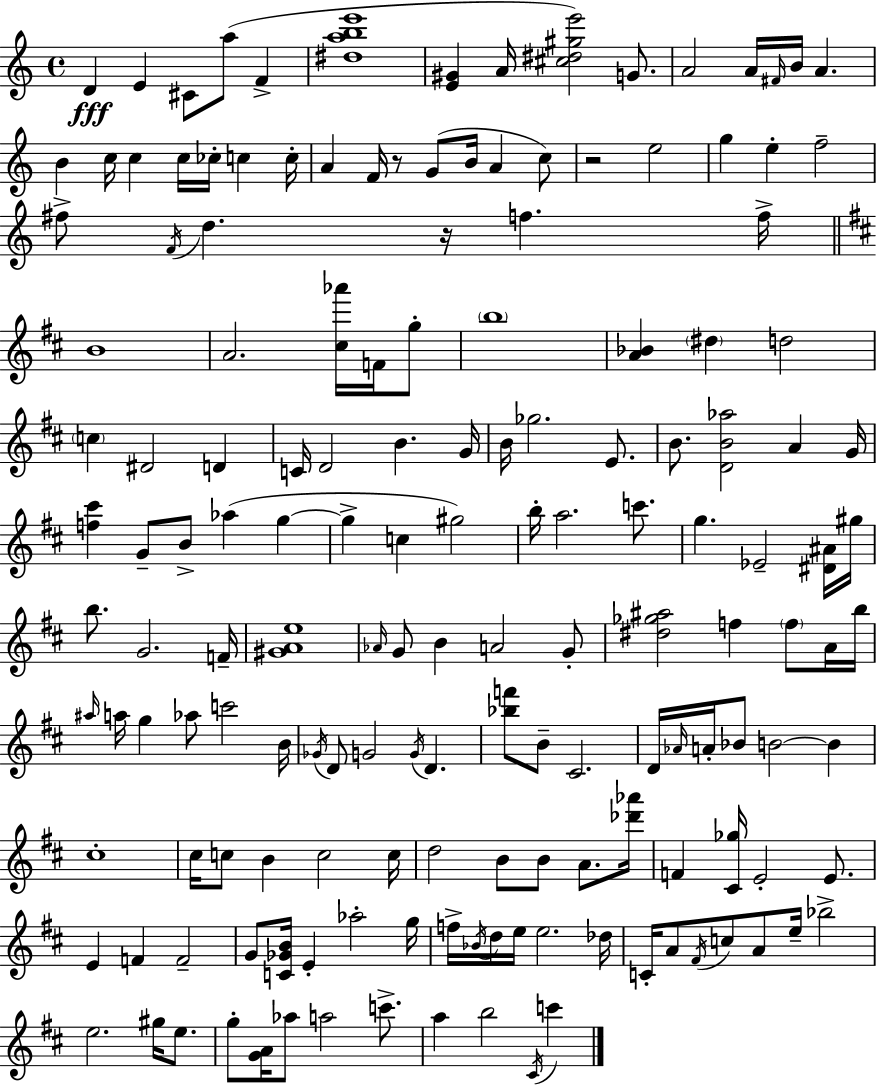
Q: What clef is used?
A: treble